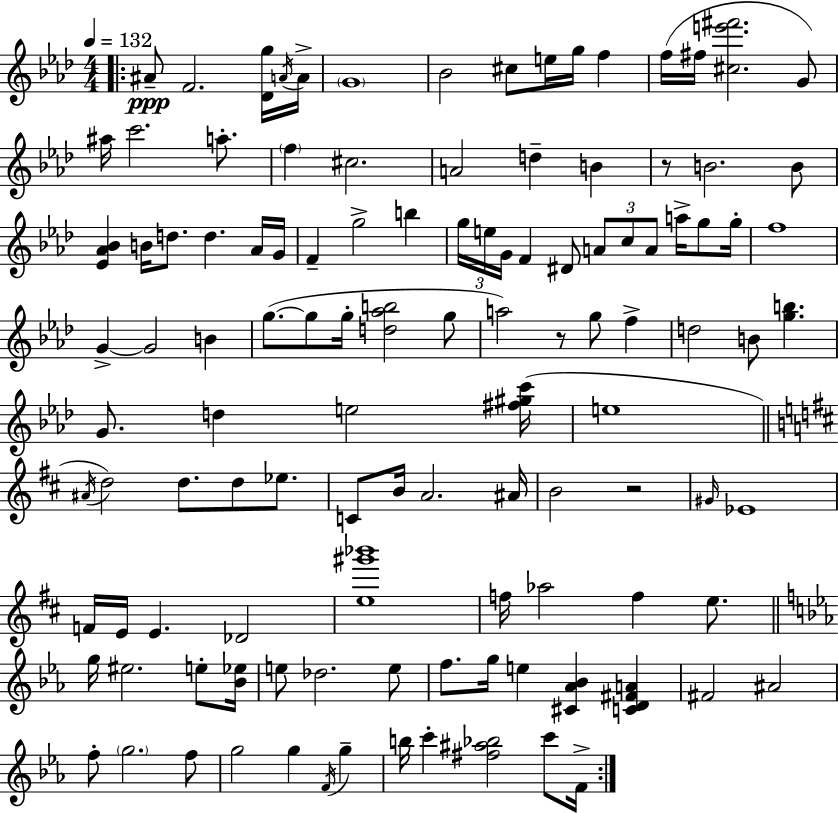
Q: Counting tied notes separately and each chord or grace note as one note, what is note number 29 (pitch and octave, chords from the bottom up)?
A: D5